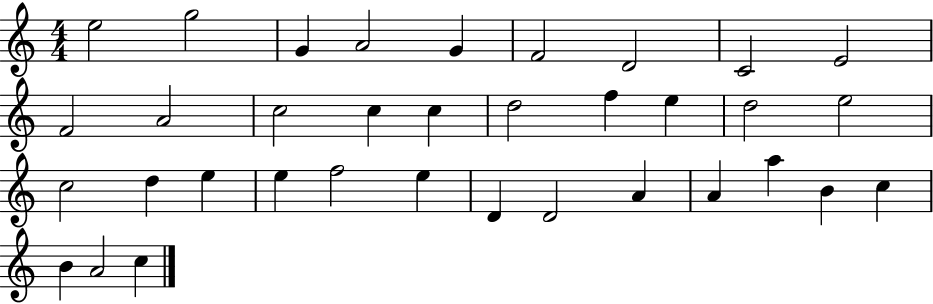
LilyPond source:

{
  \clef treble
  \numericTimeSignature
  \time 4/4
  \key c \major
  e''2 g''2 | g'4 a'2 g'4 | f'2 d'2 | c'2 e'2 | \break f'2 a'2 | c''2 c''4 c''4 | d''2 f''4 e''4 | d''2 e''2 | \break c''2 d''4 e''4 | e''4 f''2 e''4 | d'4 d'2 a'4 | a'4 a''4 b'4 c''4 | \break b'4 a'2 c''4 | \bar "|."
}